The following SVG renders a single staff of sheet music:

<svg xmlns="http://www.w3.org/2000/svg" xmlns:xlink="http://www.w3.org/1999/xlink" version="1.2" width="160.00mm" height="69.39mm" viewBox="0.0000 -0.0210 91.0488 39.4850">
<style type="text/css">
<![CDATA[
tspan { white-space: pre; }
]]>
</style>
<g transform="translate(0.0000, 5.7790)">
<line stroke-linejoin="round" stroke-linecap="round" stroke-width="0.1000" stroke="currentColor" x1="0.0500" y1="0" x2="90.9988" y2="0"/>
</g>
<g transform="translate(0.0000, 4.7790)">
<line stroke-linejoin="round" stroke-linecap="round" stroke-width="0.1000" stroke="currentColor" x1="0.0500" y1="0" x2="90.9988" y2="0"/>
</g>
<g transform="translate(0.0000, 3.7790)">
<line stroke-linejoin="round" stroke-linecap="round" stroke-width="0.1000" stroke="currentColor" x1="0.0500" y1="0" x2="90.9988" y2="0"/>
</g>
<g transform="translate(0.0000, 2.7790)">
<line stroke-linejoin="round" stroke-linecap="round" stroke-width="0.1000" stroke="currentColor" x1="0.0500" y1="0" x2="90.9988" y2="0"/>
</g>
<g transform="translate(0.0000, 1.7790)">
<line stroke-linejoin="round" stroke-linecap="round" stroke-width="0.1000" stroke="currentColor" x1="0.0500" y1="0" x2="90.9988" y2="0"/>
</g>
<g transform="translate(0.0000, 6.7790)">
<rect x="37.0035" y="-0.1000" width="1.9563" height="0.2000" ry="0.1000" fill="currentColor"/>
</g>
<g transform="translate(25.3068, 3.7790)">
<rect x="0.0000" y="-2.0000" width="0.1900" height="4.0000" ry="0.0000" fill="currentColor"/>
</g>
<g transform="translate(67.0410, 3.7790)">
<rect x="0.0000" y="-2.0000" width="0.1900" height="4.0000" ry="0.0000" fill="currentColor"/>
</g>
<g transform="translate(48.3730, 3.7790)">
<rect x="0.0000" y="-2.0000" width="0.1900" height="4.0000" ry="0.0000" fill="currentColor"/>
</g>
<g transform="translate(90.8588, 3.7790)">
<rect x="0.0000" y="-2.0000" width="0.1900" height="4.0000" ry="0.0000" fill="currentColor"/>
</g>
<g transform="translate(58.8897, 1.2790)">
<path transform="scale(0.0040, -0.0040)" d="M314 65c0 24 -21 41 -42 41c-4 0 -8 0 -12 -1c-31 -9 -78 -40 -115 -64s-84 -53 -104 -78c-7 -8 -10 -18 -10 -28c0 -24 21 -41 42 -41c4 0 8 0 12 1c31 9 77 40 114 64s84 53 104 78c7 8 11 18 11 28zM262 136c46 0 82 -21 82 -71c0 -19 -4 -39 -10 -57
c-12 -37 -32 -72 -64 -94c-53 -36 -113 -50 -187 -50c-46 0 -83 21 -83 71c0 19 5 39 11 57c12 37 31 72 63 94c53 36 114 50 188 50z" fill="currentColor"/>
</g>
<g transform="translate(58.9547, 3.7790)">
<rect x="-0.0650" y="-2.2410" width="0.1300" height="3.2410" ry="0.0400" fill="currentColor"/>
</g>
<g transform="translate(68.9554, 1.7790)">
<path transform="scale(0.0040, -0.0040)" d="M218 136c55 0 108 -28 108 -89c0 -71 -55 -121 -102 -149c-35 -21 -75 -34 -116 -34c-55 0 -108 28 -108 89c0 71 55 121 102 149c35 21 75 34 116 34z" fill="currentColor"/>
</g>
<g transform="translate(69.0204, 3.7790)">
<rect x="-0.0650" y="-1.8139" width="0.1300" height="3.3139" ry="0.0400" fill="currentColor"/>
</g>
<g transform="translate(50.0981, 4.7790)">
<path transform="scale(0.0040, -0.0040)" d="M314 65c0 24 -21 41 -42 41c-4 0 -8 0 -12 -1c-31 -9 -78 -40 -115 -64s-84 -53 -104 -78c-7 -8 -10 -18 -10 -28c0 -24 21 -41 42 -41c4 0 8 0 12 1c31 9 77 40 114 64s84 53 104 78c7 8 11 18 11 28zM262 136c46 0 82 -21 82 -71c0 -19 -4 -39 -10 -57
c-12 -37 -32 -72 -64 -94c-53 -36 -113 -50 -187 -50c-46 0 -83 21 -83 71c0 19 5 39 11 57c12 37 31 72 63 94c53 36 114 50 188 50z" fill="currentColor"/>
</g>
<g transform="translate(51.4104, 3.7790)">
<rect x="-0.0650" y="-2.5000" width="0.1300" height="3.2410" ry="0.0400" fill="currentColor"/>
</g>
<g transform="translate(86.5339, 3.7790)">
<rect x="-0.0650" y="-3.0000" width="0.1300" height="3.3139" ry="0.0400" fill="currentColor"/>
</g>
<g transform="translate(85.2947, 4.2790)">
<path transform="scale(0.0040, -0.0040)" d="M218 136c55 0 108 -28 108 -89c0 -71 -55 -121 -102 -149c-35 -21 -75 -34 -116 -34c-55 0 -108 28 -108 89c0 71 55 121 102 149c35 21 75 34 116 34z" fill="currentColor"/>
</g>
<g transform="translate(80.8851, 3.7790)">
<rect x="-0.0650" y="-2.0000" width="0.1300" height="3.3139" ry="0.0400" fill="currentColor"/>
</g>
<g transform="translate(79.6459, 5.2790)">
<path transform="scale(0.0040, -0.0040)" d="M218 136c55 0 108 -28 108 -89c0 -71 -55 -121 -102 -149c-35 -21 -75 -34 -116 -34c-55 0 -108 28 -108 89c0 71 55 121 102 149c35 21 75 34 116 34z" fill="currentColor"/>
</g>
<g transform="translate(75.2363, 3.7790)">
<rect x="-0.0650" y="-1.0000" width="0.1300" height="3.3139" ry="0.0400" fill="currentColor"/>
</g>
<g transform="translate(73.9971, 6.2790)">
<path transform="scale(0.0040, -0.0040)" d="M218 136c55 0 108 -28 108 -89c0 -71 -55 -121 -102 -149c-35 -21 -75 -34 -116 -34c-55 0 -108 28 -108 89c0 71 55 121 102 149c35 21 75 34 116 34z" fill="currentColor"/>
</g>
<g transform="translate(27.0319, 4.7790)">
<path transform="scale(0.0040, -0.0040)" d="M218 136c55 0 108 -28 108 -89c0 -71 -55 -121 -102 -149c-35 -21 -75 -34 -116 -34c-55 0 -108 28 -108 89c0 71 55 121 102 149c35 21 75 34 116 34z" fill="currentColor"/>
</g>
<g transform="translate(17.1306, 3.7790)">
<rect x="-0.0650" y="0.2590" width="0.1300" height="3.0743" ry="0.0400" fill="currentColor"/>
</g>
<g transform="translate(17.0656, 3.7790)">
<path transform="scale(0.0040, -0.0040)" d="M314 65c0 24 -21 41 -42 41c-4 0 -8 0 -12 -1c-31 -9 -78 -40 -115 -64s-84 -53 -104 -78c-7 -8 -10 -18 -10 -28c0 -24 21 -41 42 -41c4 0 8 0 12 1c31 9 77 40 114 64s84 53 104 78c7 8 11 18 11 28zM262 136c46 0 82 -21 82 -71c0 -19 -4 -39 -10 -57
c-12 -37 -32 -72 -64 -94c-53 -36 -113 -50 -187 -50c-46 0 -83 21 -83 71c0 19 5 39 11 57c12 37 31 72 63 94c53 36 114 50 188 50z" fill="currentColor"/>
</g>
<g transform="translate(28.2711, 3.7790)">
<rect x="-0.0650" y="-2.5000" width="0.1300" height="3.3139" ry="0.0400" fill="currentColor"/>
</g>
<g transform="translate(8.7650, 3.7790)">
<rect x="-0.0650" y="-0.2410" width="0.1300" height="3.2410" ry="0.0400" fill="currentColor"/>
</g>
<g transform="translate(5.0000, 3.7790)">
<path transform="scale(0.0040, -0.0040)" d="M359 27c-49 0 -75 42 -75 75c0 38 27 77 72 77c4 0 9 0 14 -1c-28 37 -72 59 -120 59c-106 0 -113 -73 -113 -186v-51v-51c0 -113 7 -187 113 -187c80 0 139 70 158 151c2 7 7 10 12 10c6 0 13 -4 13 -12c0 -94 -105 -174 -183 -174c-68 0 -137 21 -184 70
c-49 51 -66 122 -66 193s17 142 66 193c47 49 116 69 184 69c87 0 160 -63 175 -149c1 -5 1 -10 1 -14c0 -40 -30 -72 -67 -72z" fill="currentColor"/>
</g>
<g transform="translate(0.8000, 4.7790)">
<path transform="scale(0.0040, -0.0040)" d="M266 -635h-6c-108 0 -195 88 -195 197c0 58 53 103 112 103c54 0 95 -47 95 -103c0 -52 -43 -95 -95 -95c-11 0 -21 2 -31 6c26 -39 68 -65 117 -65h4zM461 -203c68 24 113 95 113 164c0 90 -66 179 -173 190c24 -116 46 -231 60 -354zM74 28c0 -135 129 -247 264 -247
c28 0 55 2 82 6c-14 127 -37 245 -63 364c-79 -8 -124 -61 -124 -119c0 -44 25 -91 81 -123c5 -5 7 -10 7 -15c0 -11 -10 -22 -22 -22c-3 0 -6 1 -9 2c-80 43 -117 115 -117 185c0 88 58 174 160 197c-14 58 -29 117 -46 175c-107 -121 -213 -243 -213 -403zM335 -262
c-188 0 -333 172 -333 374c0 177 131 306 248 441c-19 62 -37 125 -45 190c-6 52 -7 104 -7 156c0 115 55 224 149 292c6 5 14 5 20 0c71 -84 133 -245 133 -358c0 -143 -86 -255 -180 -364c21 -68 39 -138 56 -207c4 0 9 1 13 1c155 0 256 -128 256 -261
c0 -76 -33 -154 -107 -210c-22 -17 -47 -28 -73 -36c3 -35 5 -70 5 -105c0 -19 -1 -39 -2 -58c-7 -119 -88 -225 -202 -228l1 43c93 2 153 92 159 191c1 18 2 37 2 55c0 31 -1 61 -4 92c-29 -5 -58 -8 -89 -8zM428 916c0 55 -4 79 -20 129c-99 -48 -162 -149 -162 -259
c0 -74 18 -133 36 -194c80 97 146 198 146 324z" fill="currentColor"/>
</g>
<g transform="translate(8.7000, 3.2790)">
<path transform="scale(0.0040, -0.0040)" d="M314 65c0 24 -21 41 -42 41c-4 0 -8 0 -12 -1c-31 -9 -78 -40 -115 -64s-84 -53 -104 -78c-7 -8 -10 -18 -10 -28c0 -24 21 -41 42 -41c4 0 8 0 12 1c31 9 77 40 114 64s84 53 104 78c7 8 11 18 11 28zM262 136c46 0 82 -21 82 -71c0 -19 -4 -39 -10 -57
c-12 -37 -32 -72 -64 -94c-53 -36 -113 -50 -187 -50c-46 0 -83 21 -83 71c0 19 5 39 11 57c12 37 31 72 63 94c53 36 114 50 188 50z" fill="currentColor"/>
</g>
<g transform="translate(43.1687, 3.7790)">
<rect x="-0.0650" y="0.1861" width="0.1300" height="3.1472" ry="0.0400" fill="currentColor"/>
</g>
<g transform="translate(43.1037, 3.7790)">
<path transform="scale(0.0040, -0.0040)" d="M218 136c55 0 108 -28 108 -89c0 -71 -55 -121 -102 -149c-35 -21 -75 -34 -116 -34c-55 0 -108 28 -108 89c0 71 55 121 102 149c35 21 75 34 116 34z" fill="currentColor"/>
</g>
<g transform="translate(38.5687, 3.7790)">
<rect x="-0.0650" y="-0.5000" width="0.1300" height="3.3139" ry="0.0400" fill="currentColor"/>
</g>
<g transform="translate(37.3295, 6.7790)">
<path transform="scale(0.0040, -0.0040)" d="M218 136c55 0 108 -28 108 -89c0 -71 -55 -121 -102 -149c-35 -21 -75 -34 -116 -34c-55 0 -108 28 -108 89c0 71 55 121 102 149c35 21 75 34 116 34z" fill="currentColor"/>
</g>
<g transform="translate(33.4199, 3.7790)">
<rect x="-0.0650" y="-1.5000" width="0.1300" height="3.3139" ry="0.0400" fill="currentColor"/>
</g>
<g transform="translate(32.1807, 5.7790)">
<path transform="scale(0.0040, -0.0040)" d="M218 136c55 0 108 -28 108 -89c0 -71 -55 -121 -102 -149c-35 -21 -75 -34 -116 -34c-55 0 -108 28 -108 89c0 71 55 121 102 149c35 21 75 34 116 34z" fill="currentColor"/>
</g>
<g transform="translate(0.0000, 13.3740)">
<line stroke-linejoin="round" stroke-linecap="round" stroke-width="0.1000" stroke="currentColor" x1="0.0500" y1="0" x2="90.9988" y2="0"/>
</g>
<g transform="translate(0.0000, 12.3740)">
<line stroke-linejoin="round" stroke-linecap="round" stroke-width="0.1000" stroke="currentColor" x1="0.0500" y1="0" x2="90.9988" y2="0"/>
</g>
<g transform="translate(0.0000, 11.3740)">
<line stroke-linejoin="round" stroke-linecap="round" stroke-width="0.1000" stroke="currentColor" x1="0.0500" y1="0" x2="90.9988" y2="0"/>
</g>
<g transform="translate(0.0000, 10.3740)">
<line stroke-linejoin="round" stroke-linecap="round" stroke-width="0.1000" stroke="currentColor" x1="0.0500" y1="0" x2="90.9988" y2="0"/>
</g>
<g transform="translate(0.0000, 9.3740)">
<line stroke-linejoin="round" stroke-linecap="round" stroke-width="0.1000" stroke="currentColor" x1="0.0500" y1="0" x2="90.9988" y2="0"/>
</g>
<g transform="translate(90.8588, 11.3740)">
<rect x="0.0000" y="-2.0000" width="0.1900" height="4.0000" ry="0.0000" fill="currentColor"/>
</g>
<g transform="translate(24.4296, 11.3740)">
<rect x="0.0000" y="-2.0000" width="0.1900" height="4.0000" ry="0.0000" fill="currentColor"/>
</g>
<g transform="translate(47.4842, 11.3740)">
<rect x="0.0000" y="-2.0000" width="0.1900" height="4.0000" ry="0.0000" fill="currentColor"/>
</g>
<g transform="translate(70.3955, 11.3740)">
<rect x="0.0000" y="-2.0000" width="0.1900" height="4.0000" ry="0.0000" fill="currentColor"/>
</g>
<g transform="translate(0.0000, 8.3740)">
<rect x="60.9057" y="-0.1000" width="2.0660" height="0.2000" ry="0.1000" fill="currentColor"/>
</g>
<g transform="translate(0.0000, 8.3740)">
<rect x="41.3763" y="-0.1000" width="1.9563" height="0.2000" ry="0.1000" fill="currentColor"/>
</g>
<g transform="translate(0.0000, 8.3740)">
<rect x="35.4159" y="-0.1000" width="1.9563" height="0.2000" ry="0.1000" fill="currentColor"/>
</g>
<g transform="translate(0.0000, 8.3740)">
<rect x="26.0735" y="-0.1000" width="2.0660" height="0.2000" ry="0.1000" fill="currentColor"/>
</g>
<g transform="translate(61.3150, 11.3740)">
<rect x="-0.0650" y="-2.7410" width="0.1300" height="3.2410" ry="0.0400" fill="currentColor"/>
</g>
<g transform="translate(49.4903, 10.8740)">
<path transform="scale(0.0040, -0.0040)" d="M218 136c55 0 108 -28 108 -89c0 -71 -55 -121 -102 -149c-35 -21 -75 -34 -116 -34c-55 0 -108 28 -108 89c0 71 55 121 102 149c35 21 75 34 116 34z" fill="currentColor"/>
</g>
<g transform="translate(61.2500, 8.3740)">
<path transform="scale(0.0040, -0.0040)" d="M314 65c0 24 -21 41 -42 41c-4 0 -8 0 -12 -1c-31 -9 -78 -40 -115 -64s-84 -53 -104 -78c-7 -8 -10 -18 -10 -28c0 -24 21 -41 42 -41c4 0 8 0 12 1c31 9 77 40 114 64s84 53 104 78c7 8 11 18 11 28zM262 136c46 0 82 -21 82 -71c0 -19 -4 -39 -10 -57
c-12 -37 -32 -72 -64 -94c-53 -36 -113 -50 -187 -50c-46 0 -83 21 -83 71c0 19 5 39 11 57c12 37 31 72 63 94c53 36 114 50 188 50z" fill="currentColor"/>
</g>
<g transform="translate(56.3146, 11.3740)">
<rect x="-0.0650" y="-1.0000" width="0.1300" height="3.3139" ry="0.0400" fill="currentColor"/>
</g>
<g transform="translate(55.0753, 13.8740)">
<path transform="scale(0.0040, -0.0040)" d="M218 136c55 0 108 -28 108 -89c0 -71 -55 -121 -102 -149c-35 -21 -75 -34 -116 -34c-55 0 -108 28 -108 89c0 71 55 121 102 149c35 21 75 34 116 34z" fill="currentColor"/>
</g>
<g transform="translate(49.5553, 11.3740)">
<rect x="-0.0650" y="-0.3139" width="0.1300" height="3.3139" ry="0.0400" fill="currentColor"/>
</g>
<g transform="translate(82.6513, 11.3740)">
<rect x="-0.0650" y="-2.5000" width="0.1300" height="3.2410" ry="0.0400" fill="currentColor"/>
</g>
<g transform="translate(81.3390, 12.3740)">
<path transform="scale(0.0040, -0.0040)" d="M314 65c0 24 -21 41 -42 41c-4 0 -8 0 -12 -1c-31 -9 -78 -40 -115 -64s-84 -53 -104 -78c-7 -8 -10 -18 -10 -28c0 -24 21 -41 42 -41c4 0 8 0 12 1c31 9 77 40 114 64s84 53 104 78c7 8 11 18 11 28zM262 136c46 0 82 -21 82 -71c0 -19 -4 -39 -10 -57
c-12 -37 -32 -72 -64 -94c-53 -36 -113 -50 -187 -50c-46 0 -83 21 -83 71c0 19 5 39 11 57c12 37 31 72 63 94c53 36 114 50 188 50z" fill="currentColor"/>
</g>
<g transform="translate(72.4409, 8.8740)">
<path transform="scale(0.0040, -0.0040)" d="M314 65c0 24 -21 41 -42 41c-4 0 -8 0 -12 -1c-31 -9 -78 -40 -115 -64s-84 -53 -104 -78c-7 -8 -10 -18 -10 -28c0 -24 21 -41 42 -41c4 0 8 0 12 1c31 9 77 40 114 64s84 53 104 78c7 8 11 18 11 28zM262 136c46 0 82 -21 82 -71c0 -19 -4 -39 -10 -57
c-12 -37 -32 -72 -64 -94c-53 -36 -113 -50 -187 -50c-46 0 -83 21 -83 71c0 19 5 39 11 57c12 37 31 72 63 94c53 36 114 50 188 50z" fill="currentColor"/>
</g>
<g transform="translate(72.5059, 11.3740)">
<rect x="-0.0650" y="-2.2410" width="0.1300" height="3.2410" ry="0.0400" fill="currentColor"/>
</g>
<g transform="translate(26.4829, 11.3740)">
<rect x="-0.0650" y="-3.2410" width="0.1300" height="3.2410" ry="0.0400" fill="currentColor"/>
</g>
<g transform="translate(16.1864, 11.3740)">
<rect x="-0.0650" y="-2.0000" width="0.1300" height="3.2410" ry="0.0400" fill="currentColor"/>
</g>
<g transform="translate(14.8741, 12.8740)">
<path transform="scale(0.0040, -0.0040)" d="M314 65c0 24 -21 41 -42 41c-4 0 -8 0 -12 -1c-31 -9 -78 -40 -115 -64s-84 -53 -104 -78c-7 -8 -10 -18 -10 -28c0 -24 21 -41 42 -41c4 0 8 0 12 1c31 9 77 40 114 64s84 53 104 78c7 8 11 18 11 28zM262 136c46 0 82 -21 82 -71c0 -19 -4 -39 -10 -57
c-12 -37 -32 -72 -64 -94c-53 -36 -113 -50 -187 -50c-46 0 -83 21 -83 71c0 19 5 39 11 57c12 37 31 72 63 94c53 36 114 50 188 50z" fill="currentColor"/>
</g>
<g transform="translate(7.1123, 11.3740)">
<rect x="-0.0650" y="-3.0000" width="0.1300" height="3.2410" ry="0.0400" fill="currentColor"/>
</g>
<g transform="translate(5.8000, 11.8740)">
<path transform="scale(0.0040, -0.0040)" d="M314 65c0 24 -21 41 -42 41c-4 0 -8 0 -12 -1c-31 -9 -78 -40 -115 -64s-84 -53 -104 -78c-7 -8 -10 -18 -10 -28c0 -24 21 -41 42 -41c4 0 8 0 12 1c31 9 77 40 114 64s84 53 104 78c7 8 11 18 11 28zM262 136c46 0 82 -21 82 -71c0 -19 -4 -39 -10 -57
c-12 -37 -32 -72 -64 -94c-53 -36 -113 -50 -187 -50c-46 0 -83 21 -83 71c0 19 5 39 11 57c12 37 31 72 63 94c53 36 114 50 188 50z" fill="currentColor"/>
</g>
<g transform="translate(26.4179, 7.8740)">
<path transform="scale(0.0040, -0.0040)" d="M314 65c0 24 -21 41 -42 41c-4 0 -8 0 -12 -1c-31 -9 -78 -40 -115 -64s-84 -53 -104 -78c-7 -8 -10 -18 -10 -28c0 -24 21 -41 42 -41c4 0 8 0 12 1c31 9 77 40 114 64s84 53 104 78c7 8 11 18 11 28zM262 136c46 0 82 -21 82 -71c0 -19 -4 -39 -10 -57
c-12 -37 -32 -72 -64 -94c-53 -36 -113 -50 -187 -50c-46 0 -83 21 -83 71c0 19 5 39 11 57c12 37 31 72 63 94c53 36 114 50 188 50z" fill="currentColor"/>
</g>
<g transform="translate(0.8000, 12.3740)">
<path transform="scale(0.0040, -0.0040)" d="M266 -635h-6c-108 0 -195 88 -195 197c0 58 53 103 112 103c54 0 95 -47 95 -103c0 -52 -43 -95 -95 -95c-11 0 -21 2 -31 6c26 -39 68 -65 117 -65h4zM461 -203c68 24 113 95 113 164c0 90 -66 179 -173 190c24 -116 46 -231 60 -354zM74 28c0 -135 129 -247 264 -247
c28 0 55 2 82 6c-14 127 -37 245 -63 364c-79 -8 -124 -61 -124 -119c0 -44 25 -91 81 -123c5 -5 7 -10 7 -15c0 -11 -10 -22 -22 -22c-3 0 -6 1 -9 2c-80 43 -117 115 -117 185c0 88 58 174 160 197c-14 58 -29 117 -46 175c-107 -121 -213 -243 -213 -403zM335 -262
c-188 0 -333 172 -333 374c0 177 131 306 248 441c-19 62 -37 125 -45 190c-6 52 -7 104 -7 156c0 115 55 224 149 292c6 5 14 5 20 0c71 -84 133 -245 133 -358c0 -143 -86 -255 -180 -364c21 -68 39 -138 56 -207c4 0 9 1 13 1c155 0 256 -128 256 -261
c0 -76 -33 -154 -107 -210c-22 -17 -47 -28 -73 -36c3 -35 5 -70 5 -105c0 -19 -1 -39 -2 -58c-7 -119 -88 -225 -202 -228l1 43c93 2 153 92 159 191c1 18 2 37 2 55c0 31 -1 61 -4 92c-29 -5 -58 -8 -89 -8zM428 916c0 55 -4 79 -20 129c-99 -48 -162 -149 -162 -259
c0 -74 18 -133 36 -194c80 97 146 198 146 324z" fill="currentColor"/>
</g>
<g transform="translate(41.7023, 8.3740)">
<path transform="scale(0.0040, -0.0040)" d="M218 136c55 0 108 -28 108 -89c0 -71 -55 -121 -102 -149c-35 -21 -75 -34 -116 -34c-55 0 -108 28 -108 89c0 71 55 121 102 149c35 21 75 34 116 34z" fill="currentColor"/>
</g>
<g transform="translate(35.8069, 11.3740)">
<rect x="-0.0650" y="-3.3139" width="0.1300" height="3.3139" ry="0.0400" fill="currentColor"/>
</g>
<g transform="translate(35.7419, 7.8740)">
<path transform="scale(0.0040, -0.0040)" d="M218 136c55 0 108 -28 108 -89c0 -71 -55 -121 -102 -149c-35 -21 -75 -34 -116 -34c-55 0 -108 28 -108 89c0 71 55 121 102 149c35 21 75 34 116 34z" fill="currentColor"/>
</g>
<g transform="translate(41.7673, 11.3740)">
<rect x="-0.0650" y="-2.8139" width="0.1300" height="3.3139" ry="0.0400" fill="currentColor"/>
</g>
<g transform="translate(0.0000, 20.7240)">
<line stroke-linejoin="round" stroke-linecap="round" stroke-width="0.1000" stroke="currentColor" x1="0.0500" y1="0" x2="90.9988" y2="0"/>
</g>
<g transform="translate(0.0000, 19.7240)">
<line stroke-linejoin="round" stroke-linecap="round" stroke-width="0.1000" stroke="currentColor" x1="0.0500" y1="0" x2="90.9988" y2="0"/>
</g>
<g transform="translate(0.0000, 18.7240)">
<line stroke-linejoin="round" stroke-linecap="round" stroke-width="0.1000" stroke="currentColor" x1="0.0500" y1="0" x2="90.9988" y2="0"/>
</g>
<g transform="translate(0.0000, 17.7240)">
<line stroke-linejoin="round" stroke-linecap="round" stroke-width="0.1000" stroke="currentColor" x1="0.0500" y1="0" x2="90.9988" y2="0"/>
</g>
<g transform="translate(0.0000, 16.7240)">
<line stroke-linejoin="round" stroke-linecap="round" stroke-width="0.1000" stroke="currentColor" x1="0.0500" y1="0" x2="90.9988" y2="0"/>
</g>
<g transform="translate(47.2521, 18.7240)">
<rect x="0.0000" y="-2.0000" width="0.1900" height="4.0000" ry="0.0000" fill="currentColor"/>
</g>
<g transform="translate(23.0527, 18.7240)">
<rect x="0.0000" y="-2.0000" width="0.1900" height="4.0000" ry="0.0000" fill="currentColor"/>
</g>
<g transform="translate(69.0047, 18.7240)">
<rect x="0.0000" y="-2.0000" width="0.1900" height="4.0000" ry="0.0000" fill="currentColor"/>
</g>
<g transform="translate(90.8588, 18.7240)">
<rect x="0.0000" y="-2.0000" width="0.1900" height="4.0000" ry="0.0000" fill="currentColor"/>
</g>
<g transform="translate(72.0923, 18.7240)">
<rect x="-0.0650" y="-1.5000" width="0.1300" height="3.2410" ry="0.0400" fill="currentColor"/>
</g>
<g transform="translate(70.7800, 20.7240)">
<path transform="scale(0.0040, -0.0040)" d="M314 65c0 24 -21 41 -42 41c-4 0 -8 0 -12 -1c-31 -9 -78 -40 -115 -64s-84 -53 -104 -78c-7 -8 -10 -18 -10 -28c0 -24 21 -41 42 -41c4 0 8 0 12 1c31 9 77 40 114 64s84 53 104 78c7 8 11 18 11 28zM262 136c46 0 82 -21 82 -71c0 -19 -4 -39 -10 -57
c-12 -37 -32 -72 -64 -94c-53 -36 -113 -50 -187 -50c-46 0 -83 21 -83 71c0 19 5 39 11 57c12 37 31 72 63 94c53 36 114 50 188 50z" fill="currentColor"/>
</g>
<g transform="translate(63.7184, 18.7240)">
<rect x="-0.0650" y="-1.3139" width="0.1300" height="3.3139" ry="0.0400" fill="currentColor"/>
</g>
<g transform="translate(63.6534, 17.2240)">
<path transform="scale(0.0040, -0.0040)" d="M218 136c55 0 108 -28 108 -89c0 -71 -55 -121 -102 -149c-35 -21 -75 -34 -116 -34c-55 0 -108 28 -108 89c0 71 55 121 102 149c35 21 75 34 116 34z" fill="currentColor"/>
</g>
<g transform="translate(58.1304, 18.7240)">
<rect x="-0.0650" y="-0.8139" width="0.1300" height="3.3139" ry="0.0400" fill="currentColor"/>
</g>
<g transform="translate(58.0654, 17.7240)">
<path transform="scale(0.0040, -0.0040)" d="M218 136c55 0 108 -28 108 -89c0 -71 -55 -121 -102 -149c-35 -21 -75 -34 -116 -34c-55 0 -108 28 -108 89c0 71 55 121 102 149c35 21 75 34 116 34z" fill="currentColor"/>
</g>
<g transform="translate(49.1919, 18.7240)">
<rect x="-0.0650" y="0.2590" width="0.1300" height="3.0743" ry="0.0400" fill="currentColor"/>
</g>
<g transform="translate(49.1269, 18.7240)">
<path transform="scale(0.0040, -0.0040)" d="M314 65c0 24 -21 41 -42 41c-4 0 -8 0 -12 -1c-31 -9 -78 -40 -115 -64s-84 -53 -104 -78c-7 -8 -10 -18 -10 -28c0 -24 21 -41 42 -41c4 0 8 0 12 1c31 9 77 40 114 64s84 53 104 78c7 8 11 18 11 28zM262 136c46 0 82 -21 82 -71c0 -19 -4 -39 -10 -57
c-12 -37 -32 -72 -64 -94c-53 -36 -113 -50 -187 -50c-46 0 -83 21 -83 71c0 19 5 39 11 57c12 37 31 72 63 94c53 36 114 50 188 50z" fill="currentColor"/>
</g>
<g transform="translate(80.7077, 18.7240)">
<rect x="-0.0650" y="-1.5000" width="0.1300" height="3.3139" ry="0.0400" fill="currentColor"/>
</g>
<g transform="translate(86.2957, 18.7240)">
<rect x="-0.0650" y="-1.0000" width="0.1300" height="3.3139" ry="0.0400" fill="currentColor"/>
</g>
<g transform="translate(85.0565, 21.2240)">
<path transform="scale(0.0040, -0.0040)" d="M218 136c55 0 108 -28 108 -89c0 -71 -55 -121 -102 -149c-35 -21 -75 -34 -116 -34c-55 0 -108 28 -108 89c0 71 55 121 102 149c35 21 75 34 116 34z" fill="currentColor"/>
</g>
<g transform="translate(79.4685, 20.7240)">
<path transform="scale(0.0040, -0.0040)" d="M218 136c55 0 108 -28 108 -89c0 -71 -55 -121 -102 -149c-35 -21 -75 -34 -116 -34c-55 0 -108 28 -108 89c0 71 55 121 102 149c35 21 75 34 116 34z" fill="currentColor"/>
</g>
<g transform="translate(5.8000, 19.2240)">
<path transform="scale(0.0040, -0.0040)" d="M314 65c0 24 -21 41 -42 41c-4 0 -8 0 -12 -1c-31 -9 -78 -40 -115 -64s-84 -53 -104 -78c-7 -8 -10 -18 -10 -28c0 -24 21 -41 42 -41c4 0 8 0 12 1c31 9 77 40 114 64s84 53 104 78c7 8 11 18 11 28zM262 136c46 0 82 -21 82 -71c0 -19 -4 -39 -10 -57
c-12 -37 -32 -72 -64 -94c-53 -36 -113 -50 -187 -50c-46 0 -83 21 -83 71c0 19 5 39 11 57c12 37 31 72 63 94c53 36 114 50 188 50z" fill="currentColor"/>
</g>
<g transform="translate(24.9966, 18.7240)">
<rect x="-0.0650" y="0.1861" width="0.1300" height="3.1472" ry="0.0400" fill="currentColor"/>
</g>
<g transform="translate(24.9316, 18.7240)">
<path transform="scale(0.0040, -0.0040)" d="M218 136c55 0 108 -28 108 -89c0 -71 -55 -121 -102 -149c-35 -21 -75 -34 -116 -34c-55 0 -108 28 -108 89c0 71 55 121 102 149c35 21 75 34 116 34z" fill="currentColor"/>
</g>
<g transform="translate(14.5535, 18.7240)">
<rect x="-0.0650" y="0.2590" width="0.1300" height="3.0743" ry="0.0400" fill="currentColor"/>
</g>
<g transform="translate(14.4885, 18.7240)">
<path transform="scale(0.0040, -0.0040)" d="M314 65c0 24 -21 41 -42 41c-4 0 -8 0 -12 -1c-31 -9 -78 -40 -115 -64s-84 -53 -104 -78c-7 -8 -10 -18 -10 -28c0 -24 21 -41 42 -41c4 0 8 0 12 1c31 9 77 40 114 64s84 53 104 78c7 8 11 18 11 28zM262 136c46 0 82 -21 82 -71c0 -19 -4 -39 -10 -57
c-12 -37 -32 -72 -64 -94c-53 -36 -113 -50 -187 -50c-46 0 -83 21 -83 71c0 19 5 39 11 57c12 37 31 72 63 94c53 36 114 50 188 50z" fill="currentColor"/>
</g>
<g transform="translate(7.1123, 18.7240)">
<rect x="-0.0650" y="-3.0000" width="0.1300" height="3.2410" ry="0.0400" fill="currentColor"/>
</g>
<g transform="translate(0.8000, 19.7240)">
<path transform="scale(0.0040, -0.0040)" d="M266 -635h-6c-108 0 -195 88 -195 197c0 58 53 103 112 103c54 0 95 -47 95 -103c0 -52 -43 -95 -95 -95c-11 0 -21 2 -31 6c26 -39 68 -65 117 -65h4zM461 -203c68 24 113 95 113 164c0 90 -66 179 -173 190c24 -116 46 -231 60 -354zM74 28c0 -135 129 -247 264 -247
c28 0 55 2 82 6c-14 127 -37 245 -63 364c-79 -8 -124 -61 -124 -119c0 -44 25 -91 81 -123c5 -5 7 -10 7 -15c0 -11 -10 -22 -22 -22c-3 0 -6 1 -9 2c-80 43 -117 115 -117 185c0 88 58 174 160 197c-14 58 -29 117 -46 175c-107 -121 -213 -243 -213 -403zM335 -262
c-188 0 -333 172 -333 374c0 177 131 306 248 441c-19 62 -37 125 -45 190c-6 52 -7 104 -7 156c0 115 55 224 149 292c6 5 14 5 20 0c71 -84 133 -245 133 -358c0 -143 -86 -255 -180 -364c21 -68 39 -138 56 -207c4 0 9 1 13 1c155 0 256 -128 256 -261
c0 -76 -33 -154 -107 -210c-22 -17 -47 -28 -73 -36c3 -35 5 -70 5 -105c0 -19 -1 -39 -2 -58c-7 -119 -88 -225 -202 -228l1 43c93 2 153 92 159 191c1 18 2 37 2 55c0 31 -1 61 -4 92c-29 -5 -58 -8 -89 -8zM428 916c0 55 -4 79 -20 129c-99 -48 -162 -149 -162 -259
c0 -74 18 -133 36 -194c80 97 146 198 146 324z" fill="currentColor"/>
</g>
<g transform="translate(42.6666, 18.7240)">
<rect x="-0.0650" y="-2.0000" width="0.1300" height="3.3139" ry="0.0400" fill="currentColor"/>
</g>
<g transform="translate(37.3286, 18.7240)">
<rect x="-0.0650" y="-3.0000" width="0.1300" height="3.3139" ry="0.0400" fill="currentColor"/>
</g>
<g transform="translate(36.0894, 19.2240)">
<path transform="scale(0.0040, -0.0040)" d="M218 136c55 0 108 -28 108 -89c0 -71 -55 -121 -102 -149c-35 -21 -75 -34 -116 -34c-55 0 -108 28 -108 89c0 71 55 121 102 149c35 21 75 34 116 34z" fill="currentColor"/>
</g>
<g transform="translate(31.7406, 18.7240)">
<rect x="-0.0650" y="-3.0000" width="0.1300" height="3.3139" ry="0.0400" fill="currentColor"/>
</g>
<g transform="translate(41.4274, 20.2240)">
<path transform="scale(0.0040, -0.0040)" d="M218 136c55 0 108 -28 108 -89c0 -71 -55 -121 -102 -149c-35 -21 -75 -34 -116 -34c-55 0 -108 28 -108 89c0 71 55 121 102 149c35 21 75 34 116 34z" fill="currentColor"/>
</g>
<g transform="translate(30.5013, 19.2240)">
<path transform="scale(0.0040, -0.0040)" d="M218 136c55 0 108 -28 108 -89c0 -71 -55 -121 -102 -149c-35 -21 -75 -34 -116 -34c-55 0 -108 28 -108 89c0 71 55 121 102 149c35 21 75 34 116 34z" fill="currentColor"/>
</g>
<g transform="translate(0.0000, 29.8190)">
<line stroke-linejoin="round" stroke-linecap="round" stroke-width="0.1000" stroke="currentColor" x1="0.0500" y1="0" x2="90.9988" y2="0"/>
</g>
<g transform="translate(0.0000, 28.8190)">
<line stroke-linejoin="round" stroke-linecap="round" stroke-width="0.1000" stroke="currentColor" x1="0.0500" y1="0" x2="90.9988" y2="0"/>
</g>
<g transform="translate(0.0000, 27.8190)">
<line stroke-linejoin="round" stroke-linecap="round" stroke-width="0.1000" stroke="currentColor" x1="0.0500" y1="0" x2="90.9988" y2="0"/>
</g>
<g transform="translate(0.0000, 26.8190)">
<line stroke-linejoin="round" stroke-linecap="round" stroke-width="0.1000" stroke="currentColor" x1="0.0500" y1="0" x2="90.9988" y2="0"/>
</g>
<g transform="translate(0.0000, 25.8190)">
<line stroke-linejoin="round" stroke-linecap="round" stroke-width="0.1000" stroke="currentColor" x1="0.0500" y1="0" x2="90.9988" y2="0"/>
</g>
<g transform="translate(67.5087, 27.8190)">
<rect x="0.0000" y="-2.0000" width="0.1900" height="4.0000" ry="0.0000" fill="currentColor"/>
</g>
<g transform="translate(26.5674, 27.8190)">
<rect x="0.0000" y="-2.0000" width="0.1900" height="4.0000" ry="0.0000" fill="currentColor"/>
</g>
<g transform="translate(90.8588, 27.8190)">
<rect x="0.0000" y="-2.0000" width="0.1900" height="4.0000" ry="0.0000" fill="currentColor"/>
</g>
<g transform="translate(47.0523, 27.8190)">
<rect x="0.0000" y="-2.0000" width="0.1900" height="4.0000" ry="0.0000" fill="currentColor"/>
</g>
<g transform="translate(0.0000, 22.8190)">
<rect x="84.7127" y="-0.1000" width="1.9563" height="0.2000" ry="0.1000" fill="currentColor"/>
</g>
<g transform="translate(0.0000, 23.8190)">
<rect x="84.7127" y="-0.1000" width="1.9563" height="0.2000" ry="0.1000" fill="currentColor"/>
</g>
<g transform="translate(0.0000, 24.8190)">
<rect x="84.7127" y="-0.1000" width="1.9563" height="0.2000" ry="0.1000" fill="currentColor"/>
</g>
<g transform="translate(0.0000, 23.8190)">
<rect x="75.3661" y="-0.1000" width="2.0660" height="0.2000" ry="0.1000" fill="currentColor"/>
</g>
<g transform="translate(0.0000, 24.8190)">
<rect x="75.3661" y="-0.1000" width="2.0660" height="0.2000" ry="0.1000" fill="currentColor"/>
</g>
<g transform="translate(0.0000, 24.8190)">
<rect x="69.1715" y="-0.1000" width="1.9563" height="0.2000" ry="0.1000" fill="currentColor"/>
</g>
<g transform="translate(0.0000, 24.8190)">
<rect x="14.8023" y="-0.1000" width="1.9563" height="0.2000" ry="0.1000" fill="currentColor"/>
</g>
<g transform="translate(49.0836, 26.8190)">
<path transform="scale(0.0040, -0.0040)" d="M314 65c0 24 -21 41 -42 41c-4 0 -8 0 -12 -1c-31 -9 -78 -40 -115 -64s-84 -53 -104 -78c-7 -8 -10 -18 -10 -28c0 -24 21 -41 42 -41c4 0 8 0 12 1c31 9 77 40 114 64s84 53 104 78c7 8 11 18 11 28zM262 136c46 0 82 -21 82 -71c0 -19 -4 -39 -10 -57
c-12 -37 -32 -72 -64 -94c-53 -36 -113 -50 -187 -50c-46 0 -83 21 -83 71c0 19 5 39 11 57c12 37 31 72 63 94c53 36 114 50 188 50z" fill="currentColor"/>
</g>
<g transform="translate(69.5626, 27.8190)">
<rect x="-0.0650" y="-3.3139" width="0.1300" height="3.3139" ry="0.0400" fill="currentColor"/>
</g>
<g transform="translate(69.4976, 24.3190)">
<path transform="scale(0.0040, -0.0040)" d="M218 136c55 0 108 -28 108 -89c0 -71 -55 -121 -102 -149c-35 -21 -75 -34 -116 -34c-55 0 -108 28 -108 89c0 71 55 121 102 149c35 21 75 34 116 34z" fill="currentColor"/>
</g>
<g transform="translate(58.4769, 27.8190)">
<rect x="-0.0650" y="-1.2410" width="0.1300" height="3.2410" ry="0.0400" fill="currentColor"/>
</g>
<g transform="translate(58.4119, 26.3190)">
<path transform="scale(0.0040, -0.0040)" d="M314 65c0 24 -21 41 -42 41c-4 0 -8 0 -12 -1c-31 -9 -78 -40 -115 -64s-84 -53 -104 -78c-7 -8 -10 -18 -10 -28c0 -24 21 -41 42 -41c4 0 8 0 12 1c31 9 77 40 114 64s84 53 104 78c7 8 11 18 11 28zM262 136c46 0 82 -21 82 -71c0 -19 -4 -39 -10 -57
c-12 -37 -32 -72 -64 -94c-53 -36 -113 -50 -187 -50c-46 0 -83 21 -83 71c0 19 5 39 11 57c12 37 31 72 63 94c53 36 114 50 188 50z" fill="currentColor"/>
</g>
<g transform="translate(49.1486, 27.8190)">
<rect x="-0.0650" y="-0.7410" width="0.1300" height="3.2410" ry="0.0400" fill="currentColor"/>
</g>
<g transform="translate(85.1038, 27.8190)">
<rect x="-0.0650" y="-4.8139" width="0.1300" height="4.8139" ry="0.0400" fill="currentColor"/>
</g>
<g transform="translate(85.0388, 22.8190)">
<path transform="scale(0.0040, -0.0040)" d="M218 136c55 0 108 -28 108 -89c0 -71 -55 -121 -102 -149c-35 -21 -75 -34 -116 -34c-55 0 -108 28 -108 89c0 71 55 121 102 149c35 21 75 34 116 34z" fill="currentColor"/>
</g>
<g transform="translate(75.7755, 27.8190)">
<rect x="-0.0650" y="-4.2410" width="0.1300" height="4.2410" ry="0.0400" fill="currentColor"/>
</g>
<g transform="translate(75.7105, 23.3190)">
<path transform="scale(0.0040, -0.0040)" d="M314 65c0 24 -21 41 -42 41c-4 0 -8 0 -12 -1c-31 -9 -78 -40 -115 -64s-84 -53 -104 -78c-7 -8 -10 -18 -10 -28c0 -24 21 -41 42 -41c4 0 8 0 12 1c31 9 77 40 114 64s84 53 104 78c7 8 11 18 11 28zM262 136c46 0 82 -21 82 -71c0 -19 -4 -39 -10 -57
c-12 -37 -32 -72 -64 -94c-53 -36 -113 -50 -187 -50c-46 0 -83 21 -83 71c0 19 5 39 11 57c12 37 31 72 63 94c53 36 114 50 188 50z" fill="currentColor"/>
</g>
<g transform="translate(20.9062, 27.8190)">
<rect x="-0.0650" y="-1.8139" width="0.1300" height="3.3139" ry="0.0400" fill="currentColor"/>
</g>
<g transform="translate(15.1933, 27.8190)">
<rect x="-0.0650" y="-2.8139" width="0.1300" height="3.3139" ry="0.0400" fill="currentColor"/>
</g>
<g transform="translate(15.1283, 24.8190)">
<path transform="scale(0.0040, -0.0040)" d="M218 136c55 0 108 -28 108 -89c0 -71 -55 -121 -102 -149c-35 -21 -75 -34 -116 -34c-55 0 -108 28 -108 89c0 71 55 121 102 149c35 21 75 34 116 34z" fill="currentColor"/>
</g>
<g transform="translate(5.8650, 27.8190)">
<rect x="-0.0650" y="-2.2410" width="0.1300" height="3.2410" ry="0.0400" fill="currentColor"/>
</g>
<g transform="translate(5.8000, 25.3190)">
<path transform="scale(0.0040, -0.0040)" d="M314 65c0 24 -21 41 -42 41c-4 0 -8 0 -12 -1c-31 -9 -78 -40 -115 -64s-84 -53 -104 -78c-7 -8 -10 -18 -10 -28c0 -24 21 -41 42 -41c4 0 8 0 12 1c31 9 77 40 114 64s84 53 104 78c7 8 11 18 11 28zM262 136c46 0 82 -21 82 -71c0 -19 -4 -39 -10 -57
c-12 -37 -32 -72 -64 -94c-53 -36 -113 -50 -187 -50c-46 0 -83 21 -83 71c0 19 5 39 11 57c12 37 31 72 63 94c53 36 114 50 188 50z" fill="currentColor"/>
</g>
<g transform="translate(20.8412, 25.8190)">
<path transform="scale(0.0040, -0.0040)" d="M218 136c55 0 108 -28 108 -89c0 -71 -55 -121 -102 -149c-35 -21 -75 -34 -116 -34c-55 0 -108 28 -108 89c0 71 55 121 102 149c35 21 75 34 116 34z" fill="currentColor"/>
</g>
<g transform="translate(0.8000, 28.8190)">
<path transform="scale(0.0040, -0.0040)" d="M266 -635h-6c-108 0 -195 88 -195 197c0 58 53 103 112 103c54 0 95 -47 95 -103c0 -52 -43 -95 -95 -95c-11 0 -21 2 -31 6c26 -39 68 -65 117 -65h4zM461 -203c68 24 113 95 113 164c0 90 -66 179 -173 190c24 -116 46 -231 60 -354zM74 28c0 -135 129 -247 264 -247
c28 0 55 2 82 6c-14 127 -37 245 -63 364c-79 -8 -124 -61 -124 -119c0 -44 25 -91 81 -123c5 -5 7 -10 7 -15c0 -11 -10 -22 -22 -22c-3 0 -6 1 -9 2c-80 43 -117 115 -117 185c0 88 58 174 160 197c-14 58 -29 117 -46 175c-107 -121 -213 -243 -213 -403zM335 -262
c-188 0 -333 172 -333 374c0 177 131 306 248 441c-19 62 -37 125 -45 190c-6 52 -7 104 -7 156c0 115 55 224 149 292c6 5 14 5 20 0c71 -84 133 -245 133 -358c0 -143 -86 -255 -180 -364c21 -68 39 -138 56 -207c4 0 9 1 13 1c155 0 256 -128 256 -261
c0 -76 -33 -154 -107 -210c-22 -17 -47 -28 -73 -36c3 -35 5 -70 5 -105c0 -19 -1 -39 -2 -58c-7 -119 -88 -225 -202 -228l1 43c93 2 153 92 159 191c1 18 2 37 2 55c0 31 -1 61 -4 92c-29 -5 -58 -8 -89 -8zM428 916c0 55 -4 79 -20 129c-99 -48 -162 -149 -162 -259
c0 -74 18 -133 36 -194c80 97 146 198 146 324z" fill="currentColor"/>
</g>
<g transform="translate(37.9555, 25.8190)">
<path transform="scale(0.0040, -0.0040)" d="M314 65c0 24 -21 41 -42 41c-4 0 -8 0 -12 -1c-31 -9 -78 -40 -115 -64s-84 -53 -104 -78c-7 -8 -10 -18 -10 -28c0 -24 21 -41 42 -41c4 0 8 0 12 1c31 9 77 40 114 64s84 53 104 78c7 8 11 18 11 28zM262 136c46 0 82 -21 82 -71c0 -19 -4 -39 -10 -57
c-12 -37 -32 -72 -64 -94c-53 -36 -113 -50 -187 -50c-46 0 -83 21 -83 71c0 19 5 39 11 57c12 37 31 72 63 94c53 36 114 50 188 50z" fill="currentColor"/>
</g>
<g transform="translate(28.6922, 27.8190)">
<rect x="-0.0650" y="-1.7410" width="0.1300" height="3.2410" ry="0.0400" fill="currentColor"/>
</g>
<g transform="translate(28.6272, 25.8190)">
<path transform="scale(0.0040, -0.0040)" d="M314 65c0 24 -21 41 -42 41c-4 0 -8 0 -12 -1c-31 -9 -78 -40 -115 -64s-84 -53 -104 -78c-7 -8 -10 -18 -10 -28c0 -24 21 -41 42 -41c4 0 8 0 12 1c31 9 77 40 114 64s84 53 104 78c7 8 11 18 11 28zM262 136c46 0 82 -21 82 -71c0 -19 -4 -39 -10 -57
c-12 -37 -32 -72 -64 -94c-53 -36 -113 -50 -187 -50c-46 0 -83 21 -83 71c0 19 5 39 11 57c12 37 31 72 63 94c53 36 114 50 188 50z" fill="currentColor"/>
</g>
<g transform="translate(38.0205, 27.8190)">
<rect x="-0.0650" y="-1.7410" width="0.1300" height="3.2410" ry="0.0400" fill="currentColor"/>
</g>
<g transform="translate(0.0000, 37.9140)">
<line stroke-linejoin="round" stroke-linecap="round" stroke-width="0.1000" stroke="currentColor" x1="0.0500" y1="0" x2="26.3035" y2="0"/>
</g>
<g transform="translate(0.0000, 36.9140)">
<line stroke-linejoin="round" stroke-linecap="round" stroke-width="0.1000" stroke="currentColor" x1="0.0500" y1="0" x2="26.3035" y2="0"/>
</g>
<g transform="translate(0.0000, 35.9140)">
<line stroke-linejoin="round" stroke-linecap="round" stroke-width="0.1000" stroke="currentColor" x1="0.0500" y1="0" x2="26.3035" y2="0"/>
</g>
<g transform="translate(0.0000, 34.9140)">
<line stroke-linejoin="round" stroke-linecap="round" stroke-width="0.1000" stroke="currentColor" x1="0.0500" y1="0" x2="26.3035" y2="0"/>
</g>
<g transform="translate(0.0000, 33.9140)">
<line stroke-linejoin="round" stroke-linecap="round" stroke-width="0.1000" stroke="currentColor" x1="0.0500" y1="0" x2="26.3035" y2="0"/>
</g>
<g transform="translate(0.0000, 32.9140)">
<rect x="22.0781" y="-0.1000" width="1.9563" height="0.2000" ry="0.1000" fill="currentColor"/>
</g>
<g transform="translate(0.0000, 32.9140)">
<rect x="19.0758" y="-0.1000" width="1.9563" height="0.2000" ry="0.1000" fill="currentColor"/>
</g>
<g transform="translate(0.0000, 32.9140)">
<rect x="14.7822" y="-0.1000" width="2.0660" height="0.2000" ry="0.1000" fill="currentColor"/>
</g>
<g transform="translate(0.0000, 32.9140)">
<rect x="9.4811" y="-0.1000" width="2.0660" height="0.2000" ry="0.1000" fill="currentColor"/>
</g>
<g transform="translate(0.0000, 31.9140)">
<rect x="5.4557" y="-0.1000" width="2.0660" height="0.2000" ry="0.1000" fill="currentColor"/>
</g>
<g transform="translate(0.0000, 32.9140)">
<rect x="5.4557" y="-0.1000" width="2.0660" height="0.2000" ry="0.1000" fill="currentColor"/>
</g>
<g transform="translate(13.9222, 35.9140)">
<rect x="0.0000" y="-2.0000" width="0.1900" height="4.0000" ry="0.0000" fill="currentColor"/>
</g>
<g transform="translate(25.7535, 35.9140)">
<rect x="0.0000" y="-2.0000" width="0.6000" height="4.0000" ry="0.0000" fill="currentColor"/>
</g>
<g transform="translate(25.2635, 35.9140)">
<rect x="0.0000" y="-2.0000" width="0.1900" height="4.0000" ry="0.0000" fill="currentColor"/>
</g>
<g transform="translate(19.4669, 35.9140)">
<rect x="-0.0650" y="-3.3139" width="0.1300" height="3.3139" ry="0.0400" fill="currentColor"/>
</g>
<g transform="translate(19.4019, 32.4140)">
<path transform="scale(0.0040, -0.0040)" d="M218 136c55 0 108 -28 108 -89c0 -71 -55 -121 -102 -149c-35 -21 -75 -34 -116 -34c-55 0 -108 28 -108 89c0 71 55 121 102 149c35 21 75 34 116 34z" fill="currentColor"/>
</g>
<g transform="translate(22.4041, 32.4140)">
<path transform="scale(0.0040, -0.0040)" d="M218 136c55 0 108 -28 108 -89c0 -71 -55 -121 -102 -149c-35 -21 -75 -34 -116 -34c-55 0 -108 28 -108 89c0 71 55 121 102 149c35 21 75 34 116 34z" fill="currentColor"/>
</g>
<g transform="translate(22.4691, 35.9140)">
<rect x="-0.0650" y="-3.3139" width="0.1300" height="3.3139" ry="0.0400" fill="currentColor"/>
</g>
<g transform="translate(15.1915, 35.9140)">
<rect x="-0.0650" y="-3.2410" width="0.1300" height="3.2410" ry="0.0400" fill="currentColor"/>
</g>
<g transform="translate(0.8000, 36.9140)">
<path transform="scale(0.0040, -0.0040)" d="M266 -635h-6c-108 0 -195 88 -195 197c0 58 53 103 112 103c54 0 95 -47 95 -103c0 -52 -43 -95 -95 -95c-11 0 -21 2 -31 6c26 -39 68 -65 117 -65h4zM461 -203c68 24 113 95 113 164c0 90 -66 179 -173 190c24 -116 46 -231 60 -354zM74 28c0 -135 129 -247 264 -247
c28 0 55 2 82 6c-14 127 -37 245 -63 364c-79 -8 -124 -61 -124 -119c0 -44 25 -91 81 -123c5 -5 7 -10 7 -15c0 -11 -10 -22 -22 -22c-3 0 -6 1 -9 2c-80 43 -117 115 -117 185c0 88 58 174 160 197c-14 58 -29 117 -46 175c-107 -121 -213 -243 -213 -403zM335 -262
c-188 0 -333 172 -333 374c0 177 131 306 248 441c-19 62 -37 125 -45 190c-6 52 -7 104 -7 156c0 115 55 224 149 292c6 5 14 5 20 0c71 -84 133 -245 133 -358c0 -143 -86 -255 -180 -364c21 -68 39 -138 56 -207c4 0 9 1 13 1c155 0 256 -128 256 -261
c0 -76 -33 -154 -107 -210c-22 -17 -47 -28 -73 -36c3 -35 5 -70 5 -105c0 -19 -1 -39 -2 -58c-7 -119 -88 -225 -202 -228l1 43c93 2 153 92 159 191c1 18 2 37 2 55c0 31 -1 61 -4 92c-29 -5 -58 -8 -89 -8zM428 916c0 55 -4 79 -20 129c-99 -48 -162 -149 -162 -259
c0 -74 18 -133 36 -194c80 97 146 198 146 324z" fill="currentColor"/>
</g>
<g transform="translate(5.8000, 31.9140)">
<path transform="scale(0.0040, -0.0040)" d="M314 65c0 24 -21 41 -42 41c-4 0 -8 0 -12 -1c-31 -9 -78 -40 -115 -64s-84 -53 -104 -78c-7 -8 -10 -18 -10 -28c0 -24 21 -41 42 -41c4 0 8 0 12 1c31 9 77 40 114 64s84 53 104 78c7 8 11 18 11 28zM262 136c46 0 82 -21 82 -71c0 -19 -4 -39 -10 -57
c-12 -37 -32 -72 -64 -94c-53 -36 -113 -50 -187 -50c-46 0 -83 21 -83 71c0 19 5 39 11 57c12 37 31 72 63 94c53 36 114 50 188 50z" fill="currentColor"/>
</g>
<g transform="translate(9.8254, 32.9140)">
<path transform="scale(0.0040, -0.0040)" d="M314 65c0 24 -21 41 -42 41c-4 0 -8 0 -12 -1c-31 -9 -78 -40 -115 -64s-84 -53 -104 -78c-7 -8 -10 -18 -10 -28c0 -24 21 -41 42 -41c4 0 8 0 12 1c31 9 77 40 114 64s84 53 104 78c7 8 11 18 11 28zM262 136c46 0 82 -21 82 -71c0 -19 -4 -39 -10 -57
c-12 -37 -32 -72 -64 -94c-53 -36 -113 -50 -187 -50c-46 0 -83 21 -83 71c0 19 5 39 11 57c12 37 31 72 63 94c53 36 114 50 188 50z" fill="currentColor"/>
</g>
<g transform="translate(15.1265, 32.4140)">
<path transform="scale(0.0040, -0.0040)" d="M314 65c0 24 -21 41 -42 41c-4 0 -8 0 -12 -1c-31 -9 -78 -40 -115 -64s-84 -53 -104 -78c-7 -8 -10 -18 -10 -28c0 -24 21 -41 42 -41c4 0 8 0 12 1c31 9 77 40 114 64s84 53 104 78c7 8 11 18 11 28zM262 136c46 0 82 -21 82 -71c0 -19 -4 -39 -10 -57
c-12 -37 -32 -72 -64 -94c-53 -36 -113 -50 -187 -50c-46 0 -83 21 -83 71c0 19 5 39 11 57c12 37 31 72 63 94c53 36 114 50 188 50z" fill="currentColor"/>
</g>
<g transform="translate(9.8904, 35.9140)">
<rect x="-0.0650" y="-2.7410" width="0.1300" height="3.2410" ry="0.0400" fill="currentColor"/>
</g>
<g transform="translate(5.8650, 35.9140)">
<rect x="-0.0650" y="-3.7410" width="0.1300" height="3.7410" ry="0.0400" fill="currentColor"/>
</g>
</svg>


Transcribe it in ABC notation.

X:1
T:
M:C
L:1/8
K:C
c4 B4 | G2 E2 C2 B2 | G4 g4 | f2 D2 F2 A2 |
A4 F4 | b4 b2 a2 | c2 D2 a4 | g4 G4 |
A4 B4 | B2 A2 A2 F2 | B4 d2 e2 | E4 E2 D2 |
g4 a2 f2 | f4 f4 | d4 e4 | b2 d'4 e'2 |
c'4 a4 | b4 b2 b2 |]